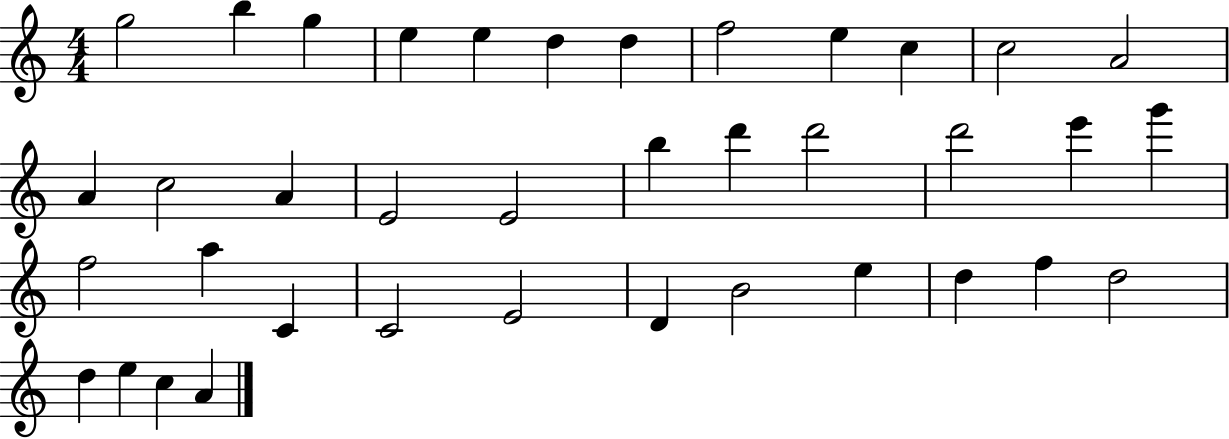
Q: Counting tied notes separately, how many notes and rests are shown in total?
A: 38